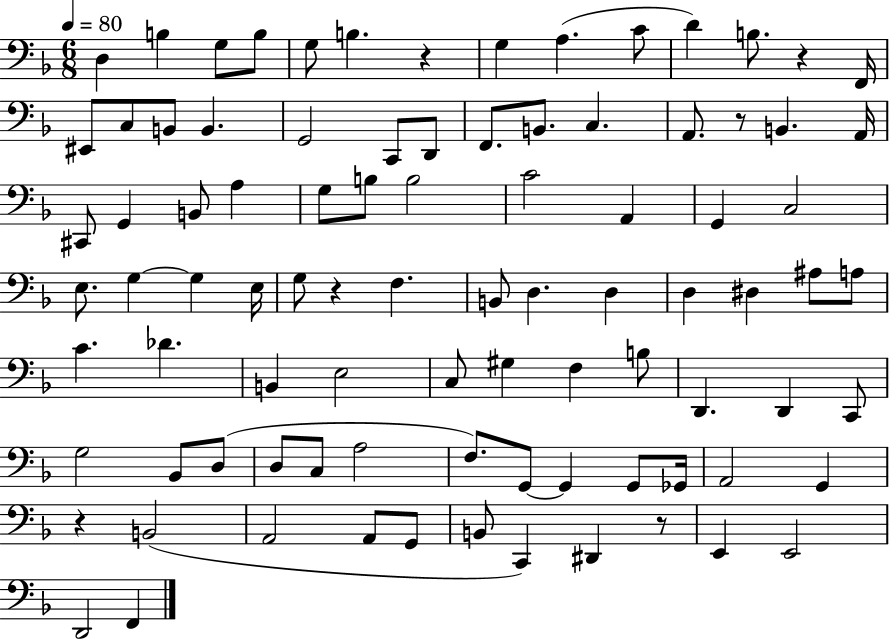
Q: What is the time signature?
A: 6/8